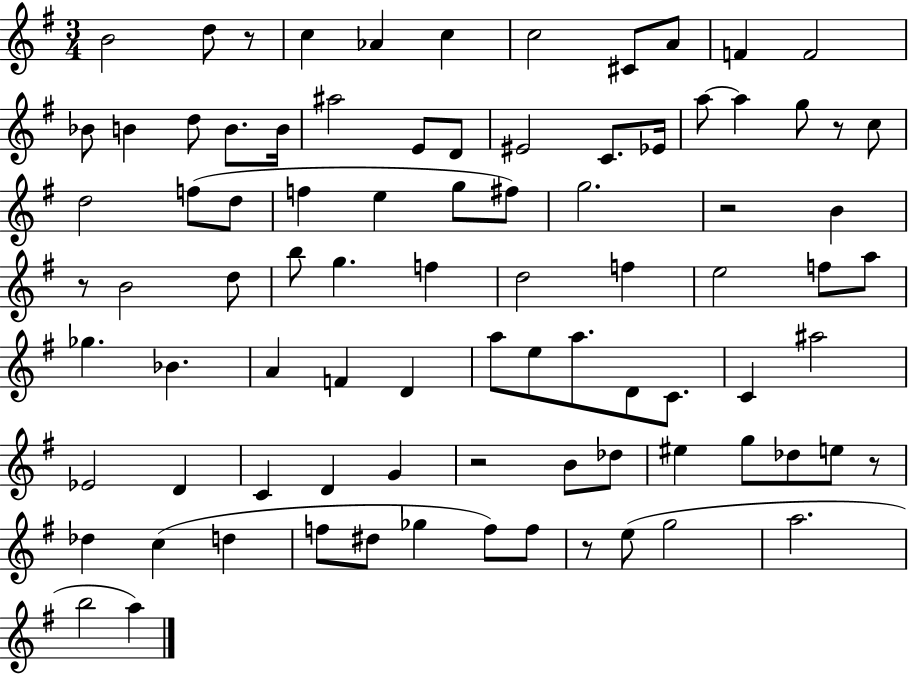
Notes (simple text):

B4/h D5/e R/e C5/q Ab4/q C5/q C5/h C#4/e A4/e F4/q F4/h Bb4/e B4/q D5/e B4/e. B4/s A#5/h E4/e D4/e E#4/h C4/e. Eb4/s A5/e A5/q G5/e R/e C5/e D5/h F5/e D5/e F5/q E5/q G5/e F#5/e G5/h. R/h B4/q R/e B4/h D5/e B5/e G5/q. F5/q D5/h F5/q E5/h F5/e A5/e Gb5/q. Bb4/q. A4/q F4/q D4/q A5/e E5/e A5/e. D4/e C4/e. C4/q A#5/h Eb4/h D4/q C4/q D4/q G4/q R/h B4/e Db5/e E#5/q G5/e Db5/e E5/e R/e Db5/q C5/q D5/q F5/e D#5/e Gb5/q F5/e F5/e R/e E5/e G5/h A5/h. B5/h A5/q